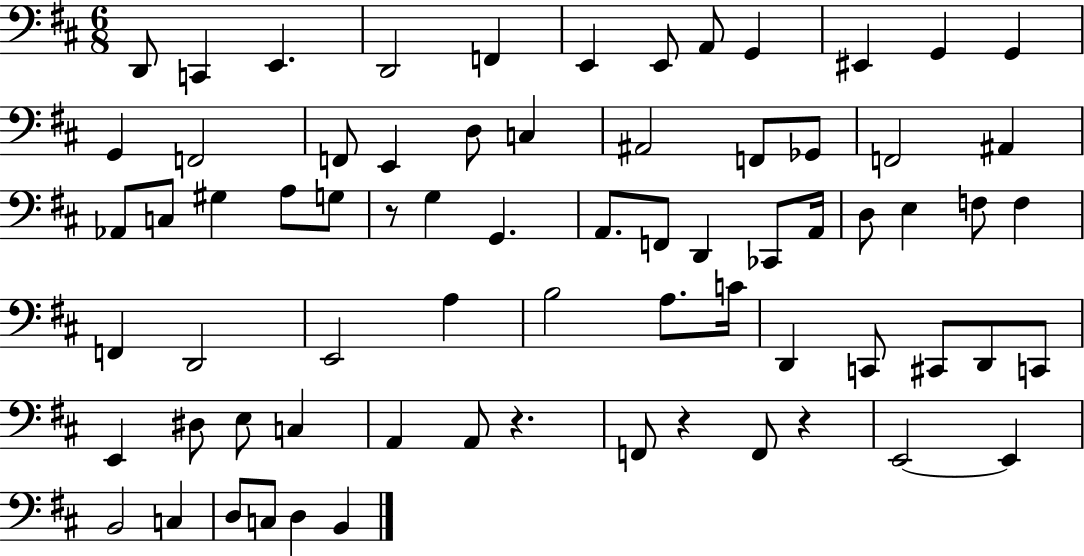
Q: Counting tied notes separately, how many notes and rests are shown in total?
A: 71